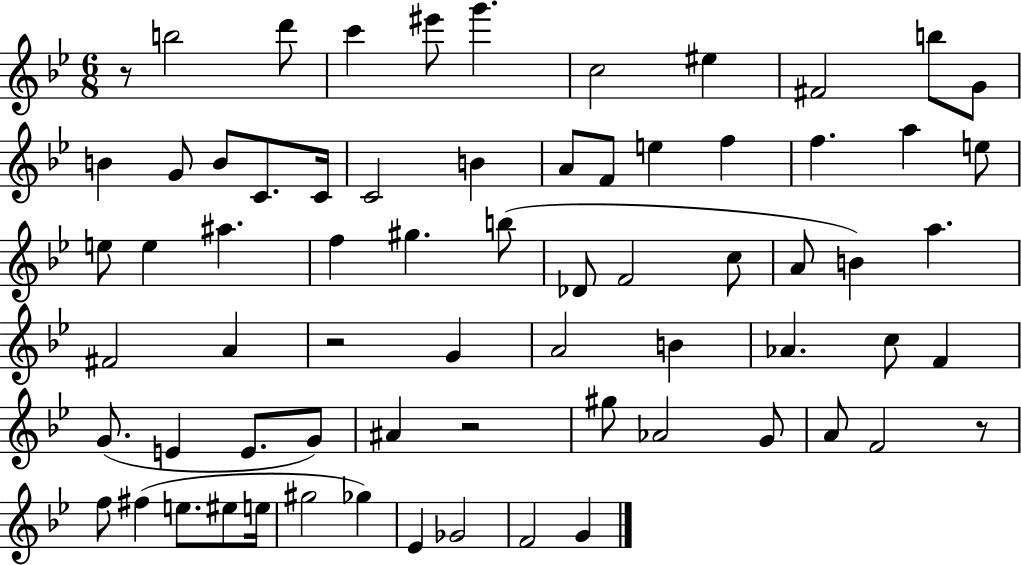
{
  \clef treble
  \numericTimeSignature
  \time 6/8
  \key bes \major
  r8 b''2 d'''8 | c'''4 eis'''8 g'''4. | c''2 eis''4 | fis'2 b''8 g'8 | \break b'4 g'8 b'8 c'8. c'16 | c'2 b'4 | a'8 f'8 e''4 f''4 | f''4. a''4 e''8 | \break e''8 e''4 ais''4. | f''4 gis''4. b''8( | des'8 f'2 c''8 | a'8 b'4) a''4. | \break fis'2 a'4 | r2 g'4 | a'2 b'4 | aes'4. c''8 f'4 | \break g'8.( e'4 e'8. g'8) | ais'4 r2 | gis''8 aes'2 g'8 | a'8 f'2 r8 | \break f''8 fis''4( e''8. eis''8 e''16 | gis''2 ges''4) | ees'4 ges'2 | f'2 g'4 | \break \bar "|."
}